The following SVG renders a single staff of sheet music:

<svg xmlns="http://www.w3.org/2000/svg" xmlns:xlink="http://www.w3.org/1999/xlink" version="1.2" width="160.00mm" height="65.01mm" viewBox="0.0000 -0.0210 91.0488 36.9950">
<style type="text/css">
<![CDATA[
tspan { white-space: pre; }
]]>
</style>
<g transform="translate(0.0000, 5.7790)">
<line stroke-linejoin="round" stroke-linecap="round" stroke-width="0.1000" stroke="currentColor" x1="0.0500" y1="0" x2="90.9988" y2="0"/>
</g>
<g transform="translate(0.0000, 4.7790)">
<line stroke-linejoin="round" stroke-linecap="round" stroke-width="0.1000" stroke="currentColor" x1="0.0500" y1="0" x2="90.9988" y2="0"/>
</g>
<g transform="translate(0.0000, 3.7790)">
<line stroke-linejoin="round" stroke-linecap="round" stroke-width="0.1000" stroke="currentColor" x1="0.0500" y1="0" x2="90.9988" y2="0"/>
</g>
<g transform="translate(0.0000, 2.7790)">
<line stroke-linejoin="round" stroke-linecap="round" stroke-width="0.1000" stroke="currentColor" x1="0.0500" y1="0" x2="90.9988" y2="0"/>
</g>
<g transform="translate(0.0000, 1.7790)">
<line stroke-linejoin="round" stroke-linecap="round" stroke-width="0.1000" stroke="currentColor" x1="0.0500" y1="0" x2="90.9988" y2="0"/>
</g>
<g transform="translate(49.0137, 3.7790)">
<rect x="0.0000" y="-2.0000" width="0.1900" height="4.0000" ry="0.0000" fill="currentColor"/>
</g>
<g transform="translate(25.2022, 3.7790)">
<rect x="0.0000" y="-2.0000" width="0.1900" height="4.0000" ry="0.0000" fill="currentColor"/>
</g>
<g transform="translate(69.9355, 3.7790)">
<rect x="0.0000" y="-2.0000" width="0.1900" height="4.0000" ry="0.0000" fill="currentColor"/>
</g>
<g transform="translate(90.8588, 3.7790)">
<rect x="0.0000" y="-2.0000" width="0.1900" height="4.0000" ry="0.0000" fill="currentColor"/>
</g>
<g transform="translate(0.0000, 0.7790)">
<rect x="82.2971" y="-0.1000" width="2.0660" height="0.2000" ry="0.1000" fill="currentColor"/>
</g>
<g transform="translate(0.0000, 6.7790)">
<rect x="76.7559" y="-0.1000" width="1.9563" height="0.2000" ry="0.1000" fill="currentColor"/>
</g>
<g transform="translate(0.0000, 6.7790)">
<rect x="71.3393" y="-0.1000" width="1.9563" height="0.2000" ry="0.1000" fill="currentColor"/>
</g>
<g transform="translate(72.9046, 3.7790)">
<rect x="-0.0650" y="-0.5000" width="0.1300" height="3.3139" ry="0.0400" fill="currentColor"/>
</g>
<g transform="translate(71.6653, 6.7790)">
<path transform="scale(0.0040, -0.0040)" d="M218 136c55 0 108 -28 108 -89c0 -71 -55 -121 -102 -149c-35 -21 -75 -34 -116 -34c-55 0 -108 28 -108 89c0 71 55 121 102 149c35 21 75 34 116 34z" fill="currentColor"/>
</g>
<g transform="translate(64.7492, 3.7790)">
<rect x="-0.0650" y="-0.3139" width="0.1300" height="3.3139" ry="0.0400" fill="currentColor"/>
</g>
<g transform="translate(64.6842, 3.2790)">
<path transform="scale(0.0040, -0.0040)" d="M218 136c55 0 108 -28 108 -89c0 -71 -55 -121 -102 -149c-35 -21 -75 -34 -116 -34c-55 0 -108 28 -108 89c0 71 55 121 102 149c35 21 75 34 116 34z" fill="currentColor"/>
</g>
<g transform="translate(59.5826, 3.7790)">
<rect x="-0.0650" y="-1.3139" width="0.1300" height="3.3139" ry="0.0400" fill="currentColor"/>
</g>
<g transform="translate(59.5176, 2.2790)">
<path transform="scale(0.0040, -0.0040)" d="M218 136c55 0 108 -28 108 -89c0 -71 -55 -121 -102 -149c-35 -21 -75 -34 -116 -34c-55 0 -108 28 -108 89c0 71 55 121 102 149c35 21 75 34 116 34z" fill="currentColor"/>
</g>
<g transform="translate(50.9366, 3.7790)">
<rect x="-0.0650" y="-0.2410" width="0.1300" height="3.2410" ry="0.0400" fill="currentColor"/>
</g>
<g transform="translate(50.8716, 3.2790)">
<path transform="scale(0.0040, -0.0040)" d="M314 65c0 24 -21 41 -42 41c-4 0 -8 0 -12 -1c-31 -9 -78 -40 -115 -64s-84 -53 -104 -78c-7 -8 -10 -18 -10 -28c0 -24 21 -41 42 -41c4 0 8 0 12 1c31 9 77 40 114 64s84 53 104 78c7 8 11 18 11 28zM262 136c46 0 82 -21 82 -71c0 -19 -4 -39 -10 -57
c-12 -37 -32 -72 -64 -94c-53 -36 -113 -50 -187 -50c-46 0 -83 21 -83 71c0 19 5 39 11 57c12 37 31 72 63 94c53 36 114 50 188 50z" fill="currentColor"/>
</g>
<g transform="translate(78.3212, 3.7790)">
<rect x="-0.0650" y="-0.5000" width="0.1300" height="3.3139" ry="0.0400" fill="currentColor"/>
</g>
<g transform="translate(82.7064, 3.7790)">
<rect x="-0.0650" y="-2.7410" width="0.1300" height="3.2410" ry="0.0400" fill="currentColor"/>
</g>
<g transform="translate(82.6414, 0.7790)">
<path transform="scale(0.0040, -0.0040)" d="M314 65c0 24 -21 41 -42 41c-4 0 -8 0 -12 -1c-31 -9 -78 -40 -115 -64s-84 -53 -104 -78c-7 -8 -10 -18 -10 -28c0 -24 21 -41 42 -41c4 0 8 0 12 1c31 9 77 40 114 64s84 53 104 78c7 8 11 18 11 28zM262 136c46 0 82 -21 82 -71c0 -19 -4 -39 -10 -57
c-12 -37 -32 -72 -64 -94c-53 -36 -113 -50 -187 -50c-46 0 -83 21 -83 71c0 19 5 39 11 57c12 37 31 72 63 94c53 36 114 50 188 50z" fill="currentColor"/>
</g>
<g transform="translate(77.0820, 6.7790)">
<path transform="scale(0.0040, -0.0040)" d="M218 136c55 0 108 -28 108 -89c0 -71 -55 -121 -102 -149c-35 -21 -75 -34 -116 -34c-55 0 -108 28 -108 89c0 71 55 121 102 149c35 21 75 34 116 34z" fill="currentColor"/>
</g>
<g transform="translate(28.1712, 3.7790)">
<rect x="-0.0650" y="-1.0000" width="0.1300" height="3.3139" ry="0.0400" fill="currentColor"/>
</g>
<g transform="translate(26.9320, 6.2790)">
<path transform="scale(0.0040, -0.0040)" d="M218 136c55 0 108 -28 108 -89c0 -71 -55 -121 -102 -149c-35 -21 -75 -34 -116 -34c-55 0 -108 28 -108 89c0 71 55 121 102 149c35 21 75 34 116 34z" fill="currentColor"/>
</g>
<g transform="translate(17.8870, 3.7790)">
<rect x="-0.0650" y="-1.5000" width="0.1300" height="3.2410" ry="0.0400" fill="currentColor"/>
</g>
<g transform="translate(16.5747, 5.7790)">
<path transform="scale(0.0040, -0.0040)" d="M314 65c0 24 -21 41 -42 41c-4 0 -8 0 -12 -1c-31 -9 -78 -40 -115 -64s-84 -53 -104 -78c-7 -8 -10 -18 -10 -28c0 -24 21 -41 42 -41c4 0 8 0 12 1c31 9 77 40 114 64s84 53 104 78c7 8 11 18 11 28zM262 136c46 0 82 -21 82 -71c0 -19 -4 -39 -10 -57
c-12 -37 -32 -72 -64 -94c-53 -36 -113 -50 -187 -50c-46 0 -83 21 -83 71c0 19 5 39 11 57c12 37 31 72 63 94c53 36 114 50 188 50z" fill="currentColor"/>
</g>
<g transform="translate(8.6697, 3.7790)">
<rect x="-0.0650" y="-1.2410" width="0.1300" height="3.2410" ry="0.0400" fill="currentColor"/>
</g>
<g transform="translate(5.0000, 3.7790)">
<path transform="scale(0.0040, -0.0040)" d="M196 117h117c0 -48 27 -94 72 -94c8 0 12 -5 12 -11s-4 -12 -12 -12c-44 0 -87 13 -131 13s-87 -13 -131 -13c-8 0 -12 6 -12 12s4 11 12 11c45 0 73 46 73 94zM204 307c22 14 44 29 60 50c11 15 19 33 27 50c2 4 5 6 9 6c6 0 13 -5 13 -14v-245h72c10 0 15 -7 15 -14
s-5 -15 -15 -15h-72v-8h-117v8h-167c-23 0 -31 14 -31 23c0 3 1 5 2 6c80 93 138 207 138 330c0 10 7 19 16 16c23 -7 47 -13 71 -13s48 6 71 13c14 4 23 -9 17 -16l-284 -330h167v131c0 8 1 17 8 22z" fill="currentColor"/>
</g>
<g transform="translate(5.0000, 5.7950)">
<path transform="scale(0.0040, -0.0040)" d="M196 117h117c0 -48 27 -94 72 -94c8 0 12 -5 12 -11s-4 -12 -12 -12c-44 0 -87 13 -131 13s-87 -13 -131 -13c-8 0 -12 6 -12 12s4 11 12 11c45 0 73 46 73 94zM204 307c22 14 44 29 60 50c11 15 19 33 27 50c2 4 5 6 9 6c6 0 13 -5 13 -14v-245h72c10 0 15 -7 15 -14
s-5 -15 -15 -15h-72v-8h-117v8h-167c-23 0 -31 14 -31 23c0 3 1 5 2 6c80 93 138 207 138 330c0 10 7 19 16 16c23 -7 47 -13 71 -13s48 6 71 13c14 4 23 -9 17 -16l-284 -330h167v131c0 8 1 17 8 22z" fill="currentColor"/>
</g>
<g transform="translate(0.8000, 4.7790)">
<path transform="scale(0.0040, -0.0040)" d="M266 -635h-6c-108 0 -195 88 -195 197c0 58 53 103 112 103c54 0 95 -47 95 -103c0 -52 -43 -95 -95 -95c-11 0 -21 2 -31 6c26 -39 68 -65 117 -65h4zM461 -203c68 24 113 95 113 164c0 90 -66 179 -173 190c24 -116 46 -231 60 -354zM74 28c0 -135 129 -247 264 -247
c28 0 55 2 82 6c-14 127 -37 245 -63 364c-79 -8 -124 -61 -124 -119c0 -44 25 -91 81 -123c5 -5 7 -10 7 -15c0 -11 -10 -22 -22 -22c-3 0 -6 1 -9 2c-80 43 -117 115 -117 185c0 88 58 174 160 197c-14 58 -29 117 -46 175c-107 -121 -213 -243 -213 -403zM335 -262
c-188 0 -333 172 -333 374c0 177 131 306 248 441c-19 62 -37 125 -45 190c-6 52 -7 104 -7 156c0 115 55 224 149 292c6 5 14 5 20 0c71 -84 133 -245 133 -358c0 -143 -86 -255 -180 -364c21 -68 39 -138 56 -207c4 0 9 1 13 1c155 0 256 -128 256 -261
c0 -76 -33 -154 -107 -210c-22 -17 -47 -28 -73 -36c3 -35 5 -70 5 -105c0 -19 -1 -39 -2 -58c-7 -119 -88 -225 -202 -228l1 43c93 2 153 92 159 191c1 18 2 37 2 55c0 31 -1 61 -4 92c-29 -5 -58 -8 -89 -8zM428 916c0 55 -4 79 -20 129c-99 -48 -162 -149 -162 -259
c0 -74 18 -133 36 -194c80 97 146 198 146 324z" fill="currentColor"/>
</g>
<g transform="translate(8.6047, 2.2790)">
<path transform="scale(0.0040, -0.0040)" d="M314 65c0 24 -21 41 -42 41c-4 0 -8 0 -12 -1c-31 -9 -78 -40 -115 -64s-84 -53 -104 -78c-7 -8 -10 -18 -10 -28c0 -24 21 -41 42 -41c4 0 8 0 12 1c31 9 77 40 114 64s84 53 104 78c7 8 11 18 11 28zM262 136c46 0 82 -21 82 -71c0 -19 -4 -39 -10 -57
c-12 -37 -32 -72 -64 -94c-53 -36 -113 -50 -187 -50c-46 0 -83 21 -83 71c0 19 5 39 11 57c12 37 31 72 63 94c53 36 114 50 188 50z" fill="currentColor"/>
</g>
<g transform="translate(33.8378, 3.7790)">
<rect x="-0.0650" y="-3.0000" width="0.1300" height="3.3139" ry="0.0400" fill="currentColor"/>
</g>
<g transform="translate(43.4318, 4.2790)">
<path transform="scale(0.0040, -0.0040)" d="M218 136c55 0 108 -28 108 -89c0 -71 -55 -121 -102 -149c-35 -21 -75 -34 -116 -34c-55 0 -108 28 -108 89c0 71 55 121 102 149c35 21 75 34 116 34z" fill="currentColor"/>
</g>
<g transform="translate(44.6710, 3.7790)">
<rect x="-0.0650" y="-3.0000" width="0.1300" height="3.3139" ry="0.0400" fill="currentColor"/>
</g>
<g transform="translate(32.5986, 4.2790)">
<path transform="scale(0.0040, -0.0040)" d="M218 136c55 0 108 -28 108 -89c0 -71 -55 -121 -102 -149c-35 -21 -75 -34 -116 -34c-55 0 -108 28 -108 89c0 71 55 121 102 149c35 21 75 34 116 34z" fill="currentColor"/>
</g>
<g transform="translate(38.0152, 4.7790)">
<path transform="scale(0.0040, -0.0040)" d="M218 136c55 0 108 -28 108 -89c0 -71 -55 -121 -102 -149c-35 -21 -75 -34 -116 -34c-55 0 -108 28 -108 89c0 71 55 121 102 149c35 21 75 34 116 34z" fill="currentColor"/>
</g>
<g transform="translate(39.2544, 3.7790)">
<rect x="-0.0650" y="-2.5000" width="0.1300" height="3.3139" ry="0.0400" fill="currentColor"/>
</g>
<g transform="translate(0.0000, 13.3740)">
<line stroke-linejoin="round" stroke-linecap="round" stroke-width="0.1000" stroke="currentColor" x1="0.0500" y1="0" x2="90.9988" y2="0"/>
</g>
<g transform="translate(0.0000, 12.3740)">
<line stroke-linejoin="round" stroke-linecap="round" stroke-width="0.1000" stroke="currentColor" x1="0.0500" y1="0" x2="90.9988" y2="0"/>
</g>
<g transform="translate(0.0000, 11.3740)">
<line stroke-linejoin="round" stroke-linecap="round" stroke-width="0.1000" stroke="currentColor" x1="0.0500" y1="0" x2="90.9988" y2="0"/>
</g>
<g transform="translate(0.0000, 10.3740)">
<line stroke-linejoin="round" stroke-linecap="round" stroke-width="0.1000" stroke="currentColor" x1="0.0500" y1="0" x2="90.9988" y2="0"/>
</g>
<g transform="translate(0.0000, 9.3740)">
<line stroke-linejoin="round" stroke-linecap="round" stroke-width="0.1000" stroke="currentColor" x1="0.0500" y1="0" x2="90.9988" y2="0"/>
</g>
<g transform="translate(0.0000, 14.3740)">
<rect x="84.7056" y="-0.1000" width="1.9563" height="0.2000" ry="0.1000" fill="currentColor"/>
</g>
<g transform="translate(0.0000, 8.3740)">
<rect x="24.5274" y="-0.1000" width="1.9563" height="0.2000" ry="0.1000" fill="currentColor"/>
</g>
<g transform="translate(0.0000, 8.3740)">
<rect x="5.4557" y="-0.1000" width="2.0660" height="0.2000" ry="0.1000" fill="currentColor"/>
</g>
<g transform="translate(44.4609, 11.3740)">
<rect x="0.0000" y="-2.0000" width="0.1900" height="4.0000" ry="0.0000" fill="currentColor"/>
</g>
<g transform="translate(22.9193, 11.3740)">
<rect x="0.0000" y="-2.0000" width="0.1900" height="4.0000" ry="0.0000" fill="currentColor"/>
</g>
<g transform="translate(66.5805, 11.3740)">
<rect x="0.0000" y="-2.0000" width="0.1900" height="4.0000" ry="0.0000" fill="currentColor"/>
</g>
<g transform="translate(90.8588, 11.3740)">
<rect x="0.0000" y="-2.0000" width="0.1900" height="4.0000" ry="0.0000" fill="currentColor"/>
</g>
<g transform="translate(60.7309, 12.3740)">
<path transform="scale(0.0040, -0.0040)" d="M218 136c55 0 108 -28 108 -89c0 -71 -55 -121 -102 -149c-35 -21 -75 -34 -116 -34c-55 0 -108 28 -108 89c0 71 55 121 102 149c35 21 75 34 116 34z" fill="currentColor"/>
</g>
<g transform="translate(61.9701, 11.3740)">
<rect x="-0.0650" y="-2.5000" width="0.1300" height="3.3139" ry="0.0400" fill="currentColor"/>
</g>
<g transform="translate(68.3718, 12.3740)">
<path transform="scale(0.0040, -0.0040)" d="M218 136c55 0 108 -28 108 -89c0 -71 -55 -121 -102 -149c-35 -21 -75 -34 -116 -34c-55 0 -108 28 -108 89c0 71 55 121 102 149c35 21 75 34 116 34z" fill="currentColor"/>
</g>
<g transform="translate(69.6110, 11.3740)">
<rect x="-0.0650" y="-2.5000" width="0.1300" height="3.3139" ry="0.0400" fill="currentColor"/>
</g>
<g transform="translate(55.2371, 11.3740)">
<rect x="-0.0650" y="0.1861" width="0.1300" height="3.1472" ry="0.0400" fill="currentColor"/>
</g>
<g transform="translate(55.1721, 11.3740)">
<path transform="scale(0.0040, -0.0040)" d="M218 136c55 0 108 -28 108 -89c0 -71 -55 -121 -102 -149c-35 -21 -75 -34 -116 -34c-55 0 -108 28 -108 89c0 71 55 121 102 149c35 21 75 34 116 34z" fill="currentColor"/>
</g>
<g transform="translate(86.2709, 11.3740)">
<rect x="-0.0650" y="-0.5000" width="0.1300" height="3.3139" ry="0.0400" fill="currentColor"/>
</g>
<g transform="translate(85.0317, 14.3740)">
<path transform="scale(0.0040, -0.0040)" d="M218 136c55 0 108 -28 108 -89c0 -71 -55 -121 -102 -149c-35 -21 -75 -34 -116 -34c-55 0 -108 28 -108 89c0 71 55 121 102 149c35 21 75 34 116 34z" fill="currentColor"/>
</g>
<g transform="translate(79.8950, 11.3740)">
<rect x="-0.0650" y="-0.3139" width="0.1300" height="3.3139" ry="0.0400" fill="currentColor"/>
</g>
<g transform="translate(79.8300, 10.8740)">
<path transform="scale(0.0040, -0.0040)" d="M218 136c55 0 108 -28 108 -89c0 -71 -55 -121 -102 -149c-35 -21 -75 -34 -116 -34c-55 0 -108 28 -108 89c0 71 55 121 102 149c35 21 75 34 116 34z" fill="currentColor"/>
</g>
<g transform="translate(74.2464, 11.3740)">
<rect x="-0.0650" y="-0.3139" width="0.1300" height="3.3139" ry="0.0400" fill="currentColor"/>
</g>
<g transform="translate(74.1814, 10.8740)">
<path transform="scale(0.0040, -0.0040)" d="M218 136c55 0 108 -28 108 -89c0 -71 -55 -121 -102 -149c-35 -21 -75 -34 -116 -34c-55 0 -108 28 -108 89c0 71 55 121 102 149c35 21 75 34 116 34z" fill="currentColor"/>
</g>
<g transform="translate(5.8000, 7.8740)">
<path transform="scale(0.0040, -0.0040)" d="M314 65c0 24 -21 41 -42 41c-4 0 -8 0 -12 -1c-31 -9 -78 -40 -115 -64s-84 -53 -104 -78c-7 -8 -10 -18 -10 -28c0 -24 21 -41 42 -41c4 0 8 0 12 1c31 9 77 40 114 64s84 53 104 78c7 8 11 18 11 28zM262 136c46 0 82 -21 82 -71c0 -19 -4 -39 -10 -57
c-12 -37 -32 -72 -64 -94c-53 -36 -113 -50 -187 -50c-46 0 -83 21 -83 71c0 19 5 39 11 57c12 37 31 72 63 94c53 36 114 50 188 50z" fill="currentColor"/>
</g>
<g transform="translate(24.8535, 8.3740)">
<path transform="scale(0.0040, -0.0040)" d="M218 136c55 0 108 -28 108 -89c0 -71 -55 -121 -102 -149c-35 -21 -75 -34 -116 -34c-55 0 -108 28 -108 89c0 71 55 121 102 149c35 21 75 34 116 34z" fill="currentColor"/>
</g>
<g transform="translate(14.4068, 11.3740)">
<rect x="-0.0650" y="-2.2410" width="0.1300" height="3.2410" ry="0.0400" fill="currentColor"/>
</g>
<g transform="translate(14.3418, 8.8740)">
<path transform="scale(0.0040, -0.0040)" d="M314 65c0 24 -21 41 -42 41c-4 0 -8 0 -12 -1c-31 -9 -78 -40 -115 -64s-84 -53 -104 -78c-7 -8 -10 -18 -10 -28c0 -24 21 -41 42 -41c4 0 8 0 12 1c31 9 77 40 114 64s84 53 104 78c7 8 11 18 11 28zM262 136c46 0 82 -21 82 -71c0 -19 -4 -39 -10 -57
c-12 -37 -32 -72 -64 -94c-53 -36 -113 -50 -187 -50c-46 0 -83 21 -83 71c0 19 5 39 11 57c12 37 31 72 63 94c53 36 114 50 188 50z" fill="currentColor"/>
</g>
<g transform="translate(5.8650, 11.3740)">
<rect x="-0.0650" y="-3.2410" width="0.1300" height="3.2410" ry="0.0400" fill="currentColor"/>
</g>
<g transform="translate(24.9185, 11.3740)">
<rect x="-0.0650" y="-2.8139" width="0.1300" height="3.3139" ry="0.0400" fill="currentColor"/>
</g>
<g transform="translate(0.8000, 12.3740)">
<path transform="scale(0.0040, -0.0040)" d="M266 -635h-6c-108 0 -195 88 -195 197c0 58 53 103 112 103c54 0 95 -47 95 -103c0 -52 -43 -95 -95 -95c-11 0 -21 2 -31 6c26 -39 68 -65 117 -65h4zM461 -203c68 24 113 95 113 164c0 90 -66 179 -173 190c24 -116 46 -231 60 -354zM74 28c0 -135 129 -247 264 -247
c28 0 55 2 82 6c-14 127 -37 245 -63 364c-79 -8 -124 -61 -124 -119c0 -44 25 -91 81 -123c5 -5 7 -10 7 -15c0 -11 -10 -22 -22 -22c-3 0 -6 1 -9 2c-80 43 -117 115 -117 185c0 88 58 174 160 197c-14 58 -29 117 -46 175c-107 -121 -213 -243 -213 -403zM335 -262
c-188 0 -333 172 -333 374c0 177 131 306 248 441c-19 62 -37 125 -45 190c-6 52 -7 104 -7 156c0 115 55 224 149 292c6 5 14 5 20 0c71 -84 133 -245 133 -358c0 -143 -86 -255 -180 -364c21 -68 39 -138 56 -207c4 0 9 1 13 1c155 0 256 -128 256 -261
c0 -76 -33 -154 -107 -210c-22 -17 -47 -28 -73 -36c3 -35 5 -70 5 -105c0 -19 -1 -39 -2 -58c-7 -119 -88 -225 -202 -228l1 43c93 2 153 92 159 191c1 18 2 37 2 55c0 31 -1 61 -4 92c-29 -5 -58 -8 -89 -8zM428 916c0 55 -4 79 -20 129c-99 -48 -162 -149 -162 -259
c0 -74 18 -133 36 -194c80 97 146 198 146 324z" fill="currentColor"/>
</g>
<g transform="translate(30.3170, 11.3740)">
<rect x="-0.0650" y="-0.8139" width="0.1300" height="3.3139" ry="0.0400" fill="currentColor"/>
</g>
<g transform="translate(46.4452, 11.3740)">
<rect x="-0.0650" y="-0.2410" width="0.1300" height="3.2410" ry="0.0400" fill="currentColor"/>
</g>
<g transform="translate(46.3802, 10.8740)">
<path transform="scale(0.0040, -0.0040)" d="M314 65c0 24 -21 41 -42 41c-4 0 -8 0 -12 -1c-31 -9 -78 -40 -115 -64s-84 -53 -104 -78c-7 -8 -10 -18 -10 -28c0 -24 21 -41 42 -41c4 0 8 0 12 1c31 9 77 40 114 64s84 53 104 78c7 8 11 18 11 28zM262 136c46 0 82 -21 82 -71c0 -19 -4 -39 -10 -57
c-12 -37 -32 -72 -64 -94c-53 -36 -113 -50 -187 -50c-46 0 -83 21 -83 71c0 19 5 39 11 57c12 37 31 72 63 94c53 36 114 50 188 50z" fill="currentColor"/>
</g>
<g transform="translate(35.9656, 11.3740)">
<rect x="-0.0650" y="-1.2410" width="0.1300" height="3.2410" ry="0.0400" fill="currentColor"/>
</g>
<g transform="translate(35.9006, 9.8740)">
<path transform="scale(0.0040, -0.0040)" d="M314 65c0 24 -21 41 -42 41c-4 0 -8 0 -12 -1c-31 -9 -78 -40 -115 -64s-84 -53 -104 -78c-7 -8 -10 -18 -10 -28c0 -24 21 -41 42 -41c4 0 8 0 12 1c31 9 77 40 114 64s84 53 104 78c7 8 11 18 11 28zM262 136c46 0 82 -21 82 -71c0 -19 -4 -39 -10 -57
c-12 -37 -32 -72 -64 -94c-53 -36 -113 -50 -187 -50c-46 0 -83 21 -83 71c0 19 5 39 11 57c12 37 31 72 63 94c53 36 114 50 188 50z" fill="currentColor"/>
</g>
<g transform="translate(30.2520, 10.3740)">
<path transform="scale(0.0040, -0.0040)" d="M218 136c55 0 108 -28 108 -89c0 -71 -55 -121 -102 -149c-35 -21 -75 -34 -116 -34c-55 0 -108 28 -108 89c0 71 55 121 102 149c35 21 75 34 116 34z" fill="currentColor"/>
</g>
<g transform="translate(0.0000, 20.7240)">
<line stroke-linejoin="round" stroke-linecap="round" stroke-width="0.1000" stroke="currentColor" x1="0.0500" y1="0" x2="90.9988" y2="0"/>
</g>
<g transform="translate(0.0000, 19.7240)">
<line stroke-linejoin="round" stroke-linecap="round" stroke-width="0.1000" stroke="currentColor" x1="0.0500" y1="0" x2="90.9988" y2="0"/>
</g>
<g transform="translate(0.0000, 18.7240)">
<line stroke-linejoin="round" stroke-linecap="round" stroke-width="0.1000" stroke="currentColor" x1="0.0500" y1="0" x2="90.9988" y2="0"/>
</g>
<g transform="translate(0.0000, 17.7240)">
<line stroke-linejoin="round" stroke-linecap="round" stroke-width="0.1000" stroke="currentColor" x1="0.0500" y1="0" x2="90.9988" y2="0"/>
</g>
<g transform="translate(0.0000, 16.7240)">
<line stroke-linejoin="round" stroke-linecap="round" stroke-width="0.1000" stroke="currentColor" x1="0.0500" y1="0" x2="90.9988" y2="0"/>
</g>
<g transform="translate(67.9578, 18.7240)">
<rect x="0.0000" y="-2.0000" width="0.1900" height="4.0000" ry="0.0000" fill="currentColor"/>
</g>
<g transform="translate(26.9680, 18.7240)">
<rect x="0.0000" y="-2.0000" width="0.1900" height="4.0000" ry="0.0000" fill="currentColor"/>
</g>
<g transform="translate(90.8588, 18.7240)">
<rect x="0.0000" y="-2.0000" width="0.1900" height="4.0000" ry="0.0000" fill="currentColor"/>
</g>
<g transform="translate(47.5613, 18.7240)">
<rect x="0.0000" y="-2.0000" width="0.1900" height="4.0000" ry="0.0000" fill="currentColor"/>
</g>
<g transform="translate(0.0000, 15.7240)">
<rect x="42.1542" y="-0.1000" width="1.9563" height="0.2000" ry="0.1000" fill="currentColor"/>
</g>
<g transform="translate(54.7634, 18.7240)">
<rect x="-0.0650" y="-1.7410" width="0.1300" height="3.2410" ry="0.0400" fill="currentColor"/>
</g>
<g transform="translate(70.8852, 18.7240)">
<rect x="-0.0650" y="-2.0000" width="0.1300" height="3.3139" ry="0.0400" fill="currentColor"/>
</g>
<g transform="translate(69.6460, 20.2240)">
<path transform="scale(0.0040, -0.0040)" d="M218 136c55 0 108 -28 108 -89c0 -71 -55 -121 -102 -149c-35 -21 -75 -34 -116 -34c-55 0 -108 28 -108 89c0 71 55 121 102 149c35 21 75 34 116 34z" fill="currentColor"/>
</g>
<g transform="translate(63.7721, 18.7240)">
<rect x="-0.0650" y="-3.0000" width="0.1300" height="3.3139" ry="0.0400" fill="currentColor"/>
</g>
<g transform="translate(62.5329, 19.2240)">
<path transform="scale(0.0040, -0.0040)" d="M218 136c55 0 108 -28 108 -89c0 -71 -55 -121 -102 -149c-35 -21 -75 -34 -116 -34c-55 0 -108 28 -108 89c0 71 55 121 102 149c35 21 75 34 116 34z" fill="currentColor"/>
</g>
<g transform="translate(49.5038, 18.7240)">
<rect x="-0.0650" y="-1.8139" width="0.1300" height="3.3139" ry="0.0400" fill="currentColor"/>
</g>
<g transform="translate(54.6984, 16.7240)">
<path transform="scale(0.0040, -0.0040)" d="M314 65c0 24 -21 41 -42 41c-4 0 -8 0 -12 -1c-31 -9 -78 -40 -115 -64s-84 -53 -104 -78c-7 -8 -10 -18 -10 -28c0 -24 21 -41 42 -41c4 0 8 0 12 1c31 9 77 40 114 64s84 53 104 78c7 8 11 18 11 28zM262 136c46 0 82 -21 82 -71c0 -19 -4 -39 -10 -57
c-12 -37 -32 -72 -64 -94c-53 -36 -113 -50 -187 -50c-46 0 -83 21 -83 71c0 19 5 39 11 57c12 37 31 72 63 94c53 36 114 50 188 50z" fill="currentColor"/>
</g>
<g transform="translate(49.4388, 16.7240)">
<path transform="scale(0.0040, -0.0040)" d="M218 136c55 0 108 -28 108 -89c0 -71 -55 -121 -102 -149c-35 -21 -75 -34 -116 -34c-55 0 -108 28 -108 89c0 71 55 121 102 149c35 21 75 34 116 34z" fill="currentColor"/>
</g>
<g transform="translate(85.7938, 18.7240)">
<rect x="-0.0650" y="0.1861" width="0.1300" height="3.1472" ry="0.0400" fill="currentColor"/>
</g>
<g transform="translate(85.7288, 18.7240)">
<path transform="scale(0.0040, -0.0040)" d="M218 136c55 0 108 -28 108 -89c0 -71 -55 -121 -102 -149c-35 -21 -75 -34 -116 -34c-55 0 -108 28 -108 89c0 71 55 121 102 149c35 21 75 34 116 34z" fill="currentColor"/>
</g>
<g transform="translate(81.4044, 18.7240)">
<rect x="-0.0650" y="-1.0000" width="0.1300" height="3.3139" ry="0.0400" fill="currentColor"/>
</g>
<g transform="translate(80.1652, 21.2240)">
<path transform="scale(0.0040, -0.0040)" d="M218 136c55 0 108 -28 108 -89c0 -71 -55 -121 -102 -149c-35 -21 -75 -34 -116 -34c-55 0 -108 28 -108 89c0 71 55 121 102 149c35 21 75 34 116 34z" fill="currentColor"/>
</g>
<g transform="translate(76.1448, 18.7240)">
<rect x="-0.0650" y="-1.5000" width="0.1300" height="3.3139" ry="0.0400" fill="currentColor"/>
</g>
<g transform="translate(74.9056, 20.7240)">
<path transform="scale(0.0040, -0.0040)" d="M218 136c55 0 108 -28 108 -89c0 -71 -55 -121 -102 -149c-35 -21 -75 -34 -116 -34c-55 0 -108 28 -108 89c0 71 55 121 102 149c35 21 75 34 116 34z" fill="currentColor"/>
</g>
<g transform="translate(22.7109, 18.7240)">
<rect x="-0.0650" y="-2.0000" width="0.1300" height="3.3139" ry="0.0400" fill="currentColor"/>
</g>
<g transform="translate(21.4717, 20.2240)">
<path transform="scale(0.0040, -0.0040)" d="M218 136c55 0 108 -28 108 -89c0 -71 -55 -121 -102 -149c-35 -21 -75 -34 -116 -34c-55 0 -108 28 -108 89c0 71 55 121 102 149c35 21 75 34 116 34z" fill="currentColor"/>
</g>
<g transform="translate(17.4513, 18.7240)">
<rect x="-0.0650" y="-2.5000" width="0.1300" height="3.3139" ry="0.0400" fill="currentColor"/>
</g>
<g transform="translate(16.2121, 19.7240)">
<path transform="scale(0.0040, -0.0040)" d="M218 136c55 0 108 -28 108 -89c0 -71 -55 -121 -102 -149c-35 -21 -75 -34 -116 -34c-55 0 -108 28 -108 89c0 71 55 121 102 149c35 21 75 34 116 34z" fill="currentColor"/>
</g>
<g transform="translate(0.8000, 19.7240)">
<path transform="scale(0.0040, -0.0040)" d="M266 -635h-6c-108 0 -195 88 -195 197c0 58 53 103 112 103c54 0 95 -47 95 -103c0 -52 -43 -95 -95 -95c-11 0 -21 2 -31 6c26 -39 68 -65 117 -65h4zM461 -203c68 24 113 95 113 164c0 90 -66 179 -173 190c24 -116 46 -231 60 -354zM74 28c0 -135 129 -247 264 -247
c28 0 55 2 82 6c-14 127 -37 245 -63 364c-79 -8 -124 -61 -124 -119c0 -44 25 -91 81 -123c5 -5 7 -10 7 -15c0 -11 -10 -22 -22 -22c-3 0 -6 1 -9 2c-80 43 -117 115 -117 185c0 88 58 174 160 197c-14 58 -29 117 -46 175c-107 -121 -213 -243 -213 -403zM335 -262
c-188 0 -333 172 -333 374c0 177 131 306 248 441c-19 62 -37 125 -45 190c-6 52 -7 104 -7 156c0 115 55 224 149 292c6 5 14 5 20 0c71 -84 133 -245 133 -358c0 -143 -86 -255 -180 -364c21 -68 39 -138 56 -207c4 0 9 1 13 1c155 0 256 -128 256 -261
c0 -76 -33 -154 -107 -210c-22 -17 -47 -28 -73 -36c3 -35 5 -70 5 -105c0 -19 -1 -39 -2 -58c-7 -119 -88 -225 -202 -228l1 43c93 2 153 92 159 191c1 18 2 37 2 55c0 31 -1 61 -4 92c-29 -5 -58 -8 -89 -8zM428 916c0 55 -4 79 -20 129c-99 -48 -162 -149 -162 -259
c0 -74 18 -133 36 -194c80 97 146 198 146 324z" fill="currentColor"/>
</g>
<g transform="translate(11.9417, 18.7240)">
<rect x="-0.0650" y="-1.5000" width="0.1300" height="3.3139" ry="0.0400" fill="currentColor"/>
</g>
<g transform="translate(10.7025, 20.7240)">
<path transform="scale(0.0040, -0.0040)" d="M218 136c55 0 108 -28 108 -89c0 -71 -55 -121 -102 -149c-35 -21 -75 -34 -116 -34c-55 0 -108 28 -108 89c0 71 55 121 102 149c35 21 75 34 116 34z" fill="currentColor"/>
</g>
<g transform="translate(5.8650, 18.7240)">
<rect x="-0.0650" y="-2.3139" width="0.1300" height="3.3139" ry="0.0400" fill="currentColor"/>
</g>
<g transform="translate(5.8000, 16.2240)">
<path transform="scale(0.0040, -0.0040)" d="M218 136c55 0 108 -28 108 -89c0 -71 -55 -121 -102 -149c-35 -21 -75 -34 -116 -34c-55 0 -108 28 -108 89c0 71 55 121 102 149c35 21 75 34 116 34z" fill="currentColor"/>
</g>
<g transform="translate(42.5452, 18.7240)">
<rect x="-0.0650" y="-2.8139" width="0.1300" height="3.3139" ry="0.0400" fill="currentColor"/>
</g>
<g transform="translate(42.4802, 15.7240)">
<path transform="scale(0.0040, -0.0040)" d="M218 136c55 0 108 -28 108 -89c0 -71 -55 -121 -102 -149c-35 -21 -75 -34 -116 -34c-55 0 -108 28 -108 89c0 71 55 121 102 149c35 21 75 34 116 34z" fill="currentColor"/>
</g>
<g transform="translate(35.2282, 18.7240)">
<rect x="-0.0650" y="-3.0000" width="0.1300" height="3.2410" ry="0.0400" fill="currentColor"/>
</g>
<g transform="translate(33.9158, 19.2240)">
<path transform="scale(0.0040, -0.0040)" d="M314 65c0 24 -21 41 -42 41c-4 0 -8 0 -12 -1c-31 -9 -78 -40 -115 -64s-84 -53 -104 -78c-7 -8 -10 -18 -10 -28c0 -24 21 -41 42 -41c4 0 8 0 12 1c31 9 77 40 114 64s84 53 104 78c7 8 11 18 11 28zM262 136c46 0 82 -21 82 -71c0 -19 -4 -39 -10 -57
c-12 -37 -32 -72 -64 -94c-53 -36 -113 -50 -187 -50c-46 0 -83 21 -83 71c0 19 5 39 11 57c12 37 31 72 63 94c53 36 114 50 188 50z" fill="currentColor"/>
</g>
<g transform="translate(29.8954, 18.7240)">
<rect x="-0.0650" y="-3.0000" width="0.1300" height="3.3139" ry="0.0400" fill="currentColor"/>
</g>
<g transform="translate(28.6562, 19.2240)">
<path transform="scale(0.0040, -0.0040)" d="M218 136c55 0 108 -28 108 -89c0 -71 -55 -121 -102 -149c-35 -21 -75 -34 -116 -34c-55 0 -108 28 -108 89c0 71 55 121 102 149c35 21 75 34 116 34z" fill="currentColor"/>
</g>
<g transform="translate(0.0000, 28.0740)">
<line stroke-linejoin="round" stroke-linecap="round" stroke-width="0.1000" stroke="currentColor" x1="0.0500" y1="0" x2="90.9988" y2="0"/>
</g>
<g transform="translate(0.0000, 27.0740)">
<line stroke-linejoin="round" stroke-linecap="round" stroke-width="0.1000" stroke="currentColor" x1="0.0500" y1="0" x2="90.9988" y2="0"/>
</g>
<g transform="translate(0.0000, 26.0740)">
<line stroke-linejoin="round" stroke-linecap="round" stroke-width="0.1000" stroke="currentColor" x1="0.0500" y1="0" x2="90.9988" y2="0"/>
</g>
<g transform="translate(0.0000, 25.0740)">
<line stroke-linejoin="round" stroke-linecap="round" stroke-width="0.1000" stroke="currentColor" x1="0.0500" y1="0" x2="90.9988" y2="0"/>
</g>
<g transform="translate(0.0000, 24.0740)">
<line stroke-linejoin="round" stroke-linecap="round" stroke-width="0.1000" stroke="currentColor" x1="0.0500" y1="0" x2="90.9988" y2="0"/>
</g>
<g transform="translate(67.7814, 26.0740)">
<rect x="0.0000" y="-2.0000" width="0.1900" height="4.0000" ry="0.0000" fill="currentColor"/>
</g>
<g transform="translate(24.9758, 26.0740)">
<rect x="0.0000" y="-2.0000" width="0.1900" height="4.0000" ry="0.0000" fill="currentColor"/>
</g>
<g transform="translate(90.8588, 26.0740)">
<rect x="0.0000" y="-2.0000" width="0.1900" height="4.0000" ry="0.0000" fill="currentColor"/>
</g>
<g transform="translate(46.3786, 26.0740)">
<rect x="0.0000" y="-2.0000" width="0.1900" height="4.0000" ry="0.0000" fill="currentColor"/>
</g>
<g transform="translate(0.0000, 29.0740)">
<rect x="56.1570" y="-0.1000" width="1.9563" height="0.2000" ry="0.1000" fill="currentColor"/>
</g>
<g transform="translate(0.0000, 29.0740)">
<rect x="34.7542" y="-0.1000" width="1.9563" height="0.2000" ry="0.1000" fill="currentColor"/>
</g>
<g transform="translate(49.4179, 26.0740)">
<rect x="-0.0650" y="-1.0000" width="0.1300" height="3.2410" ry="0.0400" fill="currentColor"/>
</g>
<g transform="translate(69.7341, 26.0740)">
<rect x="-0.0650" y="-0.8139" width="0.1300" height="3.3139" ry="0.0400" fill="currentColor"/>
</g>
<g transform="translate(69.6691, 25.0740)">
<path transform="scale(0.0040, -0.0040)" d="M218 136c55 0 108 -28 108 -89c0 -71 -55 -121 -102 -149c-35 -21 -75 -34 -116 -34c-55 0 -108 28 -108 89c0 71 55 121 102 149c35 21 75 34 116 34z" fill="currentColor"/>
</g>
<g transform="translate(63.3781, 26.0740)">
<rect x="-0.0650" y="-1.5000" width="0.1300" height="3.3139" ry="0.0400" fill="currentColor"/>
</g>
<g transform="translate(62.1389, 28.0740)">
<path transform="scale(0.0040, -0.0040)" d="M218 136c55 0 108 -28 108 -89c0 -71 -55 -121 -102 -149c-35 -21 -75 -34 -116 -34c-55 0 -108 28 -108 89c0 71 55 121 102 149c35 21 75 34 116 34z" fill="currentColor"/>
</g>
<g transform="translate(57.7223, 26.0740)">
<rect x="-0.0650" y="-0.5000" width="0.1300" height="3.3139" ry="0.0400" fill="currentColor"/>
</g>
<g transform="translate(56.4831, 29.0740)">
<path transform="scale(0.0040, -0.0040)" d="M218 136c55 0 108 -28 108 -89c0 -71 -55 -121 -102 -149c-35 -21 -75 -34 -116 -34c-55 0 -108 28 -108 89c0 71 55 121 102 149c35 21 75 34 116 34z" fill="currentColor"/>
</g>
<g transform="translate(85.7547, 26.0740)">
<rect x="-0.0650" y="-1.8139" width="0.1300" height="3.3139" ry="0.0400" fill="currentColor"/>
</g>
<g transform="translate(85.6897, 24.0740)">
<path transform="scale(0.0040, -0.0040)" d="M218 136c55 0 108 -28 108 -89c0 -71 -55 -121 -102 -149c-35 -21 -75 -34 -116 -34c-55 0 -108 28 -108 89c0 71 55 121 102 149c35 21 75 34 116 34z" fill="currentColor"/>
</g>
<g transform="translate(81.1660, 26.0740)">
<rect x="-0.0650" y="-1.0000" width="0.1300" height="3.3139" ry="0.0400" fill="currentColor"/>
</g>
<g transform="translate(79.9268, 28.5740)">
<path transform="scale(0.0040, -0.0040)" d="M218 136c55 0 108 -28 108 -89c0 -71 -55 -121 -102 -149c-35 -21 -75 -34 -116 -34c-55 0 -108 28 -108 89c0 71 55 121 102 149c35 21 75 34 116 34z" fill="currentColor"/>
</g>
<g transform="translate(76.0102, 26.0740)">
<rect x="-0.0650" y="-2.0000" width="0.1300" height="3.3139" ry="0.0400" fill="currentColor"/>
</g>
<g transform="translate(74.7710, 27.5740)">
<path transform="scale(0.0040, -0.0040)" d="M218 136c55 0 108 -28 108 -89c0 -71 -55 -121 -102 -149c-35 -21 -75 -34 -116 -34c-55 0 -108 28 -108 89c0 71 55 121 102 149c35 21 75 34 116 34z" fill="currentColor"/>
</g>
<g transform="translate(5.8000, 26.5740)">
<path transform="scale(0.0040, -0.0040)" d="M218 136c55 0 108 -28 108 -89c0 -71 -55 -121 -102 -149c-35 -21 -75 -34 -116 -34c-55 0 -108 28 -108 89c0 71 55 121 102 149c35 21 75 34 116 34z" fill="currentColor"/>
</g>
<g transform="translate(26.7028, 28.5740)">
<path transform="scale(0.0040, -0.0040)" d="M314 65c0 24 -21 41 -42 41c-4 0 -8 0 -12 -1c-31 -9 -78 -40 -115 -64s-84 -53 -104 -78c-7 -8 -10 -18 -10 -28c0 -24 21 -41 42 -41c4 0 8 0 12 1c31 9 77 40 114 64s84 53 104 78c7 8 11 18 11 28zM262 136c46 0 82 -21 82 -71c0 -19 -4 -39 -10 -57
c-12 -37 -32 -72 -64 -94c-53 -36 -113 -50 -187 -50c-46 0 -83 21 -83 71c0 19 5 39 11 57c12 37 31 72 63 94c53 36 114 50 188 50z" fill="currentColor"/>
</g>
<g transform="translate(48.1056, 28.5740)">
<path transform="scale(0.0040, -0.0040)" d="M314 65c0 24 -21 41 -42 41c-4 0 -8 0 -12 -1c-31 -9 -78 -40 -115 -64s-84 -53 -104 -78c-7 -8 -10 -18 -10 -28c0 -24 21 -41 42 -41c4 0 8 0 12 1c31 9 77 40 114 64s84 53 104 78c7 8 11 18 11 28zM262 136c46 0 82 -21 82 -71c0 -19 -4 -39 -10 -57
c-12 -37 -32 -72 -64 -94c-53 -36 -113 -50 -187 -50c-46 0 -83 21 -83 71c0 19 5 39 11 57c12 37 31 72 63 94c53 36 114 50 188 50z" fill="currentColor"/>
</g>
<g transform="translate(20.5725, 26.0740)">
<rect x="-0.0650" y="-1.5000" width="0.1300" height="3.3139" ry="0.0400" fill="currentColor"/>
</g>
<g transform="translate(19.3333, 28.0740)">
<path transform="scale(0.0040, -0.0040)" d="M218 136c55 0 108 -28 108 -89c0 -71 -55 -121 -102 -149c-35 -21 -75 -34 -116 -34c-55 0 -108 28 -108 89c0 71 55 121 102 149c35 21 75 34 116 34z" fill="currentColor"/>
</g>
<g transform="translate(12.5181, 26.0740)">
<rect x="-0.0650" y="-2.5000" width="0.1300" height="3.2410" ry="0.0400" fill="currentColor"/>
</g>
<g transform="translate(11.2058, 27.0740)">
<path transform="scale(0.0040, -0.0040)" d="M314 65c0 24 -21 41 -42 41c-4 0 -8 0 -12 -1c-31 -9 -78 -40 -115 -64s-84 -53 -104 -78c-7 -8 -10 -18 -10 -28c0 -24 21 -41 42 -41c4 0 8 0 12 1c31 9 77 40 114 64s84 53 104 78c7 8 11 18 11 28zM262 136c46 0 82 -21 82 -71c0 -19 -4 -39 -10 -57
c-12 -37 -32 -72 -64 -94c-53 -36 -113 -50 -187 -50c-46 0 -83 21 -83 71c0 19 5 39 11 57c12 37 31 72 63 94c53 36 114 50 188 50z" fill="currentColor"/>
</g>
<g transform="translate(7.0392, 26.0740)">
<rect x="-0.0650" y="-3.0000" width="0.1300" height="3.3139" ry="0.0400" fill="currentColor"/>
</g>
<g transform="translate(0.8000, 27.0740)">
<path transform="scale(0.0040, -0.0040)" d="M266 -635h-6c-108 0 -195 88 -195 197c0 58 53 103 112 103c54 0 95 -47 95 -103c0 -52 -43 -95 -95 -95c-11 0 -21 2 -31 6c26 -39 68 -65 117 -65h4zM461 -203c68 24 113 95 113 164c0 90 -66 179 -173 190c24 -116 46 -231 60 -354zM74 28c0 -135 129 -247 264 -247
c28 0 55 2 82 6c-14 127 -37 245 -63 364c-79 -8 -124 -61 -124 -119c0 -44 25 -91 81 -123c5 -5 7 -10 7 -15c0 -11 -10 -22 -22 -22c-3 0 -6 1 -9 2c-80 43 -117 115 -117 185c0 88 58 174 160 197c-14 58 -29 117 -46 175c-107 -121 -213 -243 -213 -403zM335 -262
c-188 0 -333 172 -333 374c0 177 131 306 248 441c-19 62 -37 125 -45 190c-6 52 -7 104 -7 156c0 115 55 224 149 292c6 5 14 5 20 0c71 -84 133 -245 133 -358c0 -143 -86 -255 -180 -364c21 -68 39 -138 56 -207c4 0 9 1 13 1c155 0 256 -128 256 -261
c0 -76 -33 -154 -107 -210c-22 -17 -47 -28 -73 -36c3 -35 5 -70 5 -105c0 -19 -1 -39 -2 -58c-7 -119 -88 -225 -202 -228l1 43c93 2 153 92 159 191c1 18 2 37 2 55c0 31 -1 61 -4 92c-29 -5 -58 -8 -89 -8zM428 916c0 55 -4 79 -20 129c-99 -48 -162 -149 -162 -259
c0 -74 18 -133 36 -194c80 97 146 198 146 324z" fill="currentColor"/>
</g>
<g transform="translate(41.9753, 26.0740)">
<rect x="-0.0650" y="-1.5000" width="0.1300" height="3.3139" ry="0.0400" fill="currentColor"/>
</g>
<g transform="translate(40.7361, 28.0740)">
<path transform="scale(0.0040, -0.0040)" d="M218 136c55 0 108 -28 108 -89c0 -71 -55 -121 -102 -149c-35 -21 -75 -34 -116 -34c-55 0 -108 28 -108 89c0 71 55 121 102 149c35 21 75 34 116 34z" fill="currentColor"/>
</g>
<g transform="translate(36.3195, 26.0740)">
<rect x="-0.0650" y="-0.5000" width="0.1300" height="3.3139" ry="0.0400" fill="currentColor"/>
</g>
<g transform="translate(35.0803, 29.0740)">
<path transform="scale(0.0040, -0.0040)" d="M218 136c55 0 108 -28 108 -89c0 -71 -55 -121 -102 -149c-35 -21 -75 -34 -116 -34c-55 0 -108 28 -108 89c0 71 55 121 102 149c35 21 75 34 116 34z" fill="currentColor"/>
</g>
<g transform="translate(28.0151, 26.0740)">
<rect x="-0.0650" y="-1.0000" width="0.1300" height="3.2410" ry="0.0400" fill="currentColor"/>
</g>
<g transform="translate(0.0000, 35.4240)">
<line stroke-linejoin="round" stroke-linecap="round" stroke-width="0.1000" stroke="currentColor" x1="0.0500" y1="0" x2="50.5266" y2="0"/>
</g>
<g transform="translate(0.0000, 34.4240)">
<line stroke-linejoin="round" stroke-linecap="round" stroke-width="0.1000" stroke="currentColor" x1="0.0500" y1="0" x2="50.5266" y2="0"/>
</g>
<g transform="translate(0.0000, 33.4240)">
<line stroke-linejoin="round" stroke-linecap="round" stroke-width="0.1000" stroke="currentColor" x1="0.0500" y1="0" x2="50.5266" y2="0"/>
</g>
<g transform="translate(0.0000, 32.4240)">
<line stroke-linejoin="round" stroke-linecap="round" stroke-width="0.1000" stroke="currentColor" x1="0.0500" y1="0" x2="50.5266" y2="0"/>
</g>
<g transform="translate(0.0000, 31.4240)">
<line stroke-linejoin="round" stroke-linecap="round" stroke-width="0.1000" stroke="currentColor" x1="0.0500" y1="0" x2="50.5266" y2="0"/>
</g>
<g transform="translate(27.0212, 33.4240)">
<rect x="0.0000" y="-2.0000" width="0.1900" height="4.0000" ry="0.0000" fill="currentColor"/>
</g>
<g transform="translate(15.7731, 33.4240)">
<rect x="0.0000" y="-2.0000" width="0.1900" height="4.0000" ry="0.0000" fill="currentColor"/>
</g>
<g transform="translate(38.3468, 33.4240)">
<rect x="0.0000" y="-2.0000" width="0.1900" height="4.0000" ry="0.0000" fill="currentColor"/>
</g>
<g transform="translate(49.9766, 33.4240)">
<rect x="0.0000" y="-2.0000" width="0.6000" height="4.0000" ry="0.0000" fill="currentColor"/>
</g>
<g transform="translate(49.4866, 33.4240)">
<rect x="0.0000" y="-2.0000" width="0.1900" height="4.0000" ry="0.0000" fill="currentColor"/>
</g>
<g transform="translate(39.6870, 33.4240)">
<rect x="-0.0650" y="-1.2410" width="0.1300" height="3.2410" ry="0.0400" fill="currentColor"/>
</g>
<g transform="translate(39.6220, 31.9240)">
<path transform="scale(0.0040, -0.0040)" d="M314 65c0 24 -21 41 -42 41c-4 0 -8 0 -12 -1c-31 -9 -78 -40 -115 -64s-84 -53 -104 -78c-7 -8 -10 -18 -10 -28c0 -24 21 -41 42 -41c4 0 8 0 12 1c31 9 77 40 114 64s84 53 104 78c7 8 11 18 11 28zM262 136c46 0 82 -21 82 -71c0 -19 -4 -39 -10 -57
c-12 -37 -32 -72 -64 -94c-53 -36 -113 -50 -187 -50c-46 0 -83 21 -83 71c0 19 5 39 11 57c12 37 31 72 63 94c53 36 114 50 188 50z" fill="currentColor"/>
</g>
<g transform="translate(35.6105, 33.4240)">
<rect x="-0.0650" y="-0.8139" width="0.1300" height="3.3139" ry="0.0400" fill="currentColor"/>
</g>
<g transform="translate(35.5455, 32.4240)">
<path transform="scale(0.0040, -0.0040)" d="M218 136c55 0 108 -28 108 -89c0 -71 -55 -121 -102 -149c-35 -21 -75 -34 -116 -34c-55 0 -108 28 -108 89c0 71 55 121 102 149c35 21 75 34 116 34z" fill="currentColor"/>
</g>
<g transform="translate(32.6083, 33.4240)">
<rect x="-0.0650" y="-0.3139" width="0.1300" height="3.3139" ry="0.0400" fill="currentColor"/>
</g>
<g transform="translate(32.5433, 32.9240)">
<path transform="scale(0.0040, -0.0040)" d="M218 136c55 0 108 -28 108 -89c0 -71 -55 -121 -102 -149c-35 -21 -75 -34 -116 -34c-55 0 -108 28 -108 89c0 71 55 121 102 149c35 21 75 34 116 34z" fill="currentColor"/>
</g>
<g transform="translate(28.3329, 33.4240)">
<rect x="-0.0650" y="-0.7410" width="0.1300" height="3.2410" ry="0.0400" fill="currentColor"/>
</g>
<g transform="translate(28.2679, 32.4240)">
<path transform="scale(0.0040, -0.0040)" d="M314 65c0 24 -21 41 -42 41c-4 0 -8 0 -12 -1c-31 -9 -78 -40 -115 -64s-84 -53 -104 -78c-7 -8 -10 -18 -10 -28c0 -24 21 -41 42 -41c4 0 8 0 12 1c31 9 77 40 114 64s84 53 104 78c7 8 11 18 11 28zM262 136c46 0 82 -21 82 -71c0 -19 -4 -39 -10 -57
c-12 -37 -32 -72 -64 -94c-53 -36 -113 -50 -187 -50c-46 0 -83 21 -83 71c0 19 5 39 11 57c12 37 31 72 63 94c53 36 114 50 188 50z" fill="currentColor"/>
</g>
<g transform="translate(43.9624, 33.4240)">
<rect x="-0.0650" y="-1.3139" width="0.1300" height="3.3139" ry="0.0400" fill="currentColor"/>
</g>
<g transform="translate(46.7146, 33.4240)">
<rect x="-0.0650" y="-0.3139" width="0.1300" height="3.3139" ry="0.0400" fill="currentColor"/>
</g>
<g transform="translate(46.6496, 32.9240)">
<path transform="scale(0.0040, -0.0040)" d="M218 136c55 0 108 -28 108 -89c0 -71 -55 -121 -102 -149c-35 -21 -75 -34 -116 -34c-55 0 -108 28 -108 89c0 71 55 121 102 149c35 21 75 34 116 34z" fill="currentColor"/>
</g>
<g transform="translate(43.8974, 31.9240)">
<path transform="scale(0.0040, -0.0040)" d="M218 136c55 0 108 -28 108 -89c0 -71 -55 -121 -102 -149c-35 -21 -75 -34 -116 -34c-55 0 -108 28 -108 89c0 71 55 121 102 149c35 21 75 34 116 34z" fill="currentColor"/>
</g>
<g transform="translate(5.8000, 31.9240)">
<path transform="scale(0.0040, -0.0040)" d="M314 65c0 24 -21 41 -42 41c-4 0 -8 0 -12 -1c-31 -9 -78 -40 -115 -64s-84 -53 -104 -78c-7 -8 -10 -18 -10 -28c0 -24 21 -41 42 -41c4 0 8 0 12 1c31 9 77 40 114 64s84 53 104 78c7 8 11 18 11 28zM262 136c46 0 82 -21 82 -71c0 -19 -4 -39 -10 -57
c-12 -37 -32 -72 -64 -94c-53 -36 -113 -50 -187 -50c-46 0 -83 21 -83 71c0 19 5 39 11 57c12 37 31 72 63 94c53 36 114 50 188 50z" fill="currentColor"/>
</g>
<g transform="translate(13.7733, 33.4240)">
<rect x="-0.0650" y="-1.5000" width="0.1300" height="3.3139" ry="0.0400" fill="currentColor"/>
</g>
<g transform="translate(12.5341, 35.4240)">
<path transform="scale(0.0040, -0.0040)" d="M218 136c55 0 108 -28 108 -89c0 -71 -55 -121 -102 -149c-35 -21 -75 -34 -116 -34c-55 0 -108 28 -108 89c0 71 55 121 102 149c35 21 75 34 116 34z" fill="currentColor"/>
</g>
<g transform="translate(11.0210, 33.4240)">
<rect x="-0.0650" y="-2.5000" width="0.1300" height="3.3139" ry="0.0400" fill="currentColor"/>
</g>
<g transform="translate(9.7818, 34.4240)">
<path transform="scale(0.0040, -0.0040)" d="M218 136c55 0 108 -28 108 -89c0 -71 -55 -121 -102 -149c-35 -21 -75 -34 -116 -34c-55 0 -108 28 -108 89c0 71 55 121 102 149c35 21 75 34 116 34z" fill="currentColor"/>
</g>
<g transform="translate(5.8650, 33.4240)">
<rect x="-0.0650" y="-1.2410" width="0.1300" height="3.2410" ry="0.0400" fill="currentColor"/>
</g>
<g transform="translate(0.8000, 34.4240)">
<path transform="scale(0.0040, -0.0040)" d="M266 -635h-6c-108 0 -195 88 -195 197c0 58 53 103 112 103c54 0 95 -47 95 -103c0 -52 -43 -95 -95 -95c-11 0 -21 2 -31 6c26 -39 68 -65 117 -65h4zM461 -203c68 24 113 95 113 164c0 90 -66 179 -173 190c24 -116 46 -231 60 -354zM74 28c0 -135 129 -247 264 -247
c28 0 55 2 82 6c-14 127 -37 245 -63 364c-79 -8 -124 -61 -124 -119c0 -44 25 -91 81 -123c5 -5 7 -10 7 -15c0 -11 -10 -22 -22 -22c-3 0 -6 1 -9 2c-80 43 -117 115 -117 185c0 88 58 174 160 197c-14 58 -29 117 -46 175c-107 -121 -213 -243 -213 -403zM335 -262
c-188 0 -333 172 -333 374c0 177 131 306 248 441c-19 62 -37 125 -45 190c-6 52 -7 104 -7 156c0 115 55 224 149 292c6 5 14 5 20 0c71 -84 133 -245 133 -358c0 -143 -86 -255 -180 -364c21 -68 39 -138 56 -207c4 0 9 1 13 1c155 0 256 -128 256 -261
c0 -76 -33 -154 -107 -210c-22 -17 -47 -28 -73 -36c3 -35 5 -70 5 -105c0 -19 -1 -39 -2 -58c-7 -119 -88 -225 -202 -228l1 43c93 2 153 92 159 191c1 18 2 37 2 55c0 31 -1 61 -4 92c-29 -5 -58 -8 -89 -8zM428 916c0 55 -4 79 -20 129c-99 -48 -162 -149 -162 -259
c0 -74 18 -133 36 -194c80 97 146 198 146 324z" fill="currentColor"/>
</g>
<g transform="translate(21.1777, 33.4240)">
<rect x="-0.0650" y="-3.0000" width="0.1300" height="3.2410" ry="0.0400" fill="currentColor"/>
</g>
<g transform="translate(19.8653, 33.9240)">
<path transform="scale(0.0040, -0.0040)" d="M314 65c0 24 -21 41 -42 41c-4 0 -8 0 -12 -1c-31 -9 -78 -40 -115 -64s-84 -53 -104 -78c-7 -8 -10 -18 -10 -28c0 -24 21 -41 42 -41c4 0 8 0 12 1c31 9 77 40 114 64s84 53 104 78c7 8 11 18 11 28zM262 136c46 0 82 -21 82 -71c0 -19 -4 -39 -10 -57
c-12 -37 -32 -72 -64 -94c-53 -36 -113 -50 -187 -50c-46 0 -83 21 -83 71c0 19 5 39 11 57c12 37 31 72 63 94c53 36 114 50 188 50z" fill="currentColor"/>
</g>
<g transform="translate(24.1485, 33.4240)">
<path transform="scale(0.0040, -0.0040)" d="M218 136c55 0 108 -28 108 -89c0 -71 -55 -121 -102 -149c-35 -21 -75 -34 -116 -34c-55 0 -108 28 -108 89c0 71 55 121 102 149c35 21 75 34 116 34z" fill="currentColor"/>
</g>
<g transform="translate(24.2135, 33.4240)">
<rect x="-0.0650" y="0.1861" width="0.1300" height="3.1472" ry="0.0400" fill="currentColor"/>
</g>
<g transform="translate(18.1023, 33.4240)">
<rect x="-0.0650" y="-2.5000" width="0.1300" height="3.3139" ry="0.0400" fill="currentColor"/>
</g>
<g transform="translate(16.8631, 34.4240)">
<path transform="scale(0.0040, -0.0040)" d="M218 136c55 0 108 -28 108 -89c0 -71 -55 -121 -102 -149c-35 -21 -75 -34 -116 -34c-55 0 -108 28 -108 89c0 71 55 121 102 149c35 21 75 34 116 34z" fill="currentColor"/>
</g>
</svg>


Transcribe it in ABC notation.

X:1
T:
M:4/4
L:1/8
K:C
e4 E4 | D2 A2 G2 A2 | c4 e2 c2 | C2 C2 a4 |
b4 g4 | a2 d2 e4 | c4 B2 G2 | G2 c2 c2 C2 |
g2 E2 G2 F2 | A2 A4 a2 | f2 f4 A2 | F2 E2 D2 B2 |
A2 G4 E2 | D4 C2 E2 | D4 C2 E2 | d2 F2 D2 f2 |
e4 G2 E2 | G2 A4 B2 | d4 c2 d2 | e4 e2 c2 |]